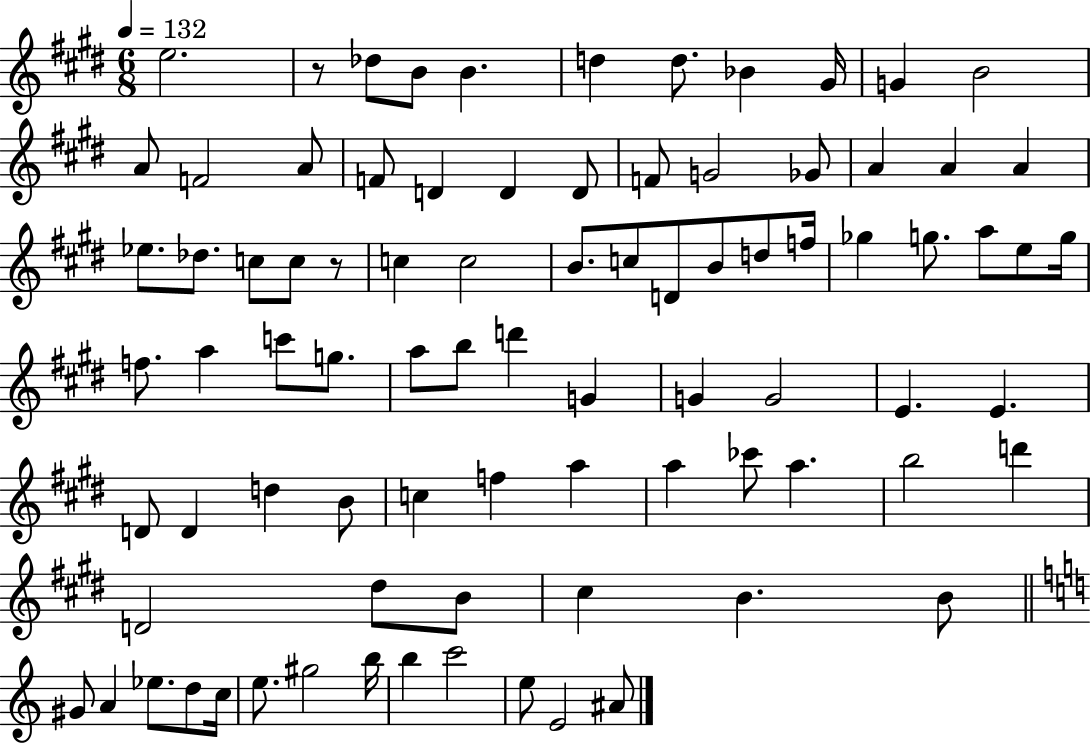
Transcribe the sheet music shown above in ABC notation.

X:1
T:
M:6/8
L:1/8
Q:1/4=132
K:E
e6 | z _d B B3 | =d2 =d3/2 _B2 G/2 | =G2 B4 |
A =F4 A | =F =D2 =D2 =D | =F =G4 _G | A2 A2 A2 |
_e3/2 _d3/2 =c =c z | =c2 =c4 | B3/2 =c =D B =d =f/2 | _g2 =g3/2 a e =g/2 |
=f3/2 a2 =c' =g3/2 | a b =d'2 =G2 | =G2 =G4 | E3 E3 |
=D =D2 =d2 B | =c2 =f2 a2 | a2 _c' a3 | b4 =d'2 |
=D4 ^d B | c2 B3 B ||
K:C
^G A2 _e3/2 d c/2 | e3/2 ^g4 b/2 | b2 c'4 | e E4 ^A |]